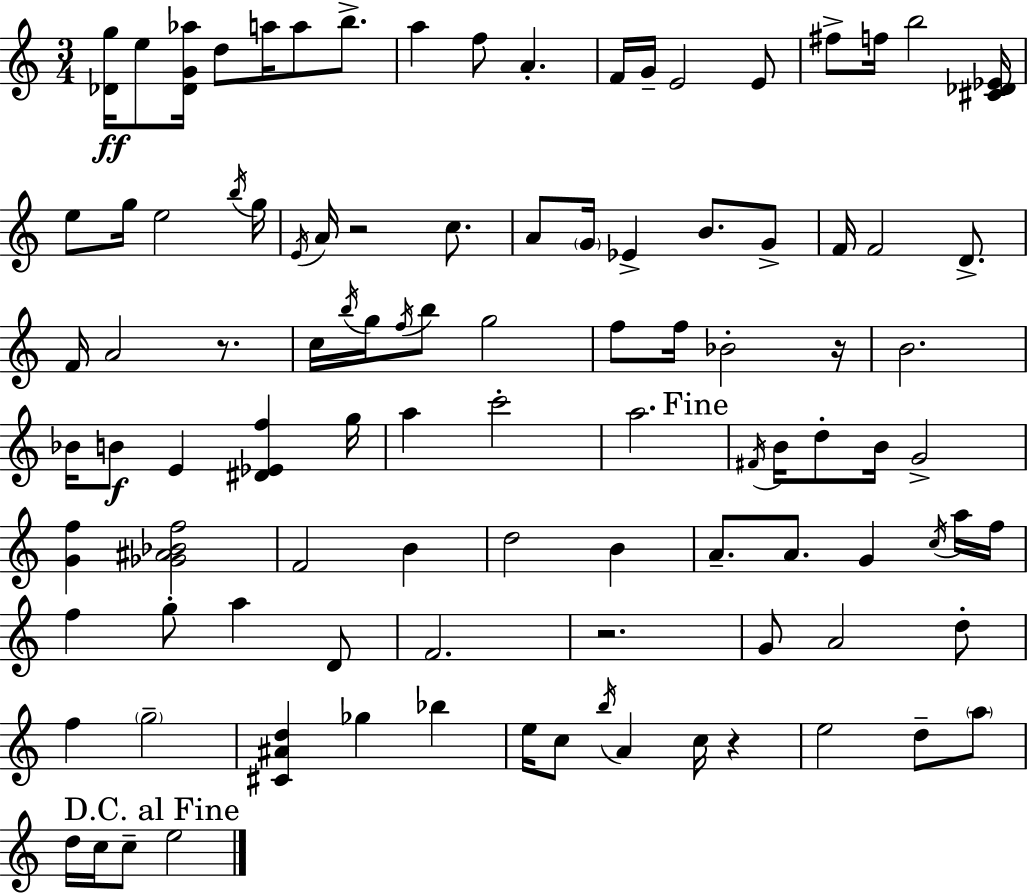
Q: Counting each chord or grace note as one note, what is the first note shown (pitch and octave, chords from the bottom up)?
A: [Db4,G5]